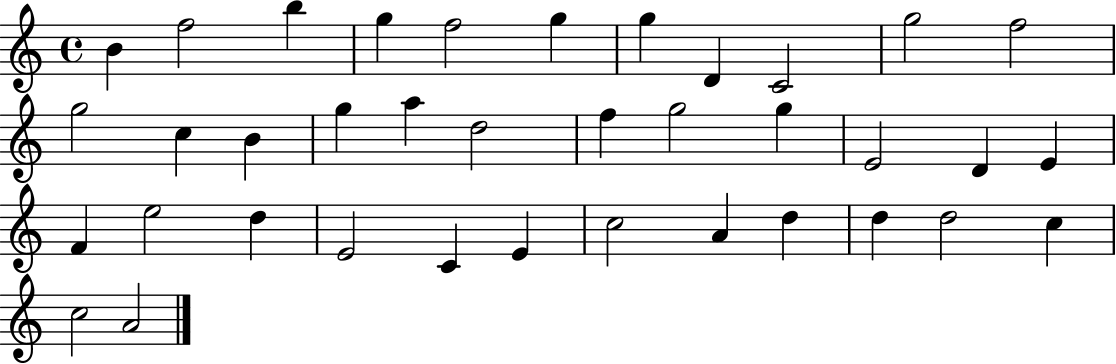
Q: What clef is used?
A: treble